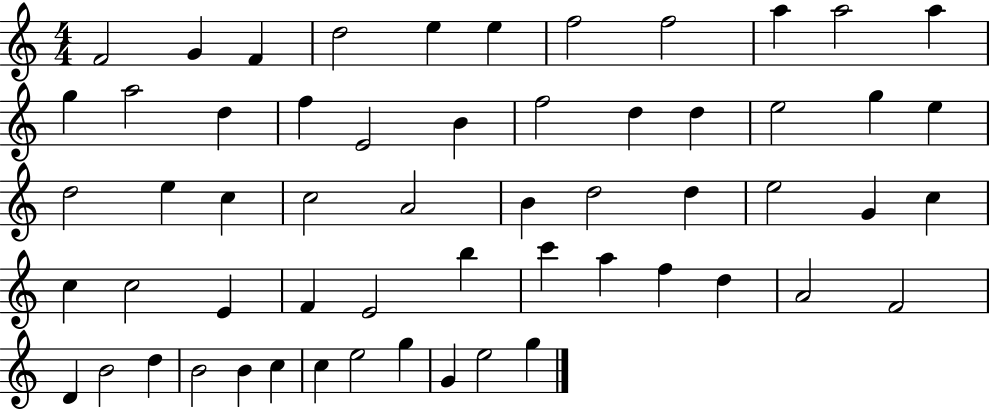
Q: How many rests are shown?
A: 0